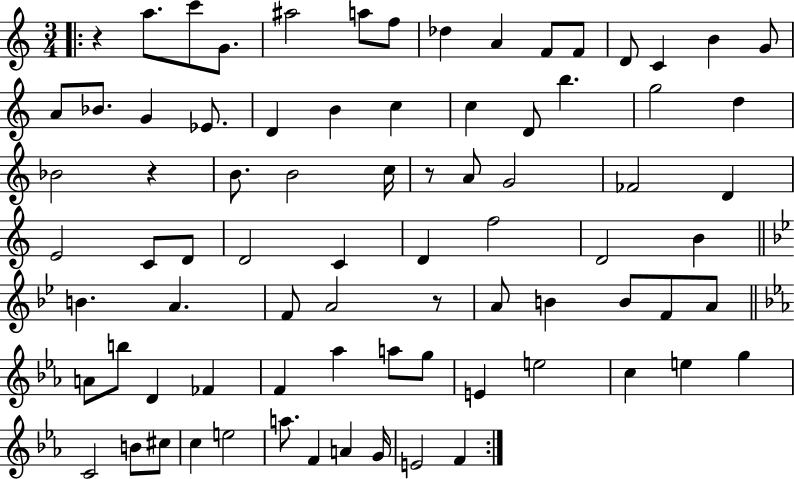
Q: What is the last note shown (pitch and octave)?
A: F4